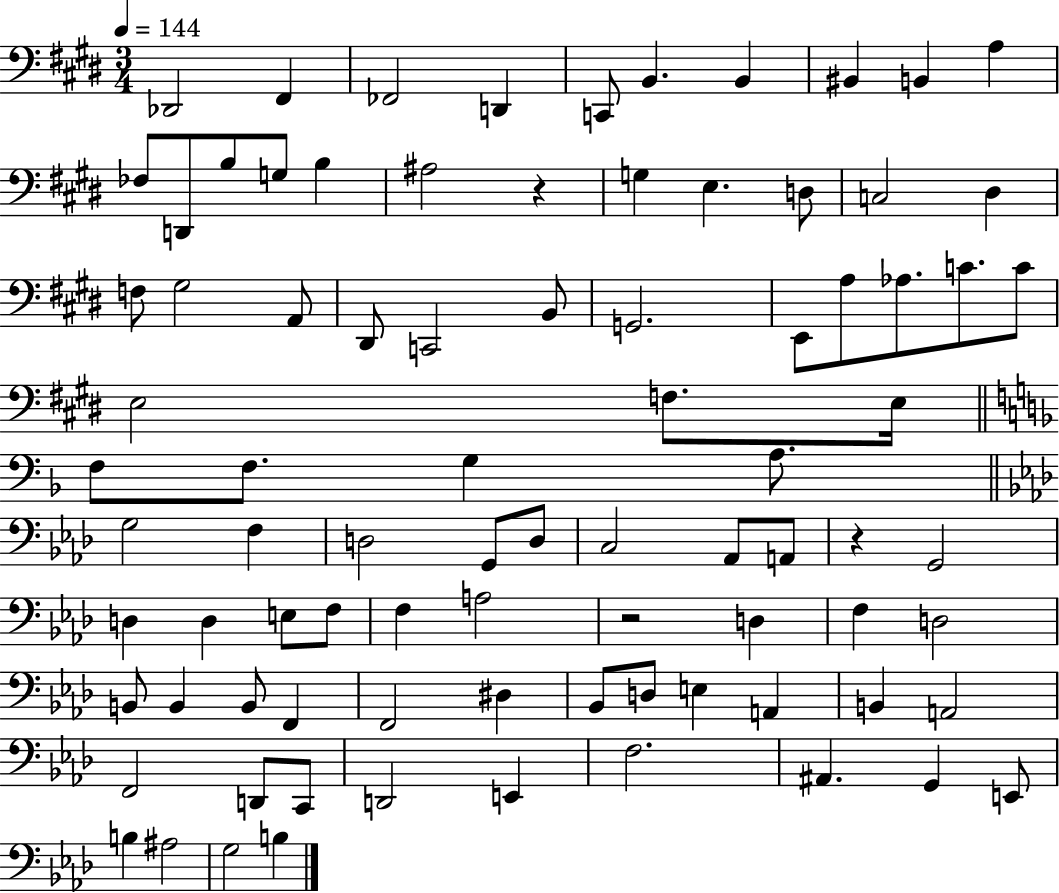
Db2/h F#2/q Fb2/h D2/q C2/e B2/q. B2/q B#2/q B2/q A3/q Fb3/e D2/e B3/e G3/e B3/q A#3/h R/q G3/q E3/q. D3/e C3/h D#3/q F3/e G#3/h A2/e D#2/e C2/h B2/e G2/h. E2/e A3/e Ab3/e. C4/e. C4/e E3/h F3/e. E3/s F3/e F3/e. G3/q A3/e. G3/h F3/q D3/h G2/e D3/e C3/h Ab2/e A2/e R/q G2/h D3/q D3/q E3/e F3/e F3/q A3/h R/h D3/q F3/q D3/h B2/e B2/q B2/e F2/q F2/h D#3/q Bb2/e D3/e E3/q A2/q B2/q A2/h F2/h D2/e C2/e D2/h E2/q F3/h. A#2/q. G2/q E2/e B3/q A#3/h G3/h B3/q